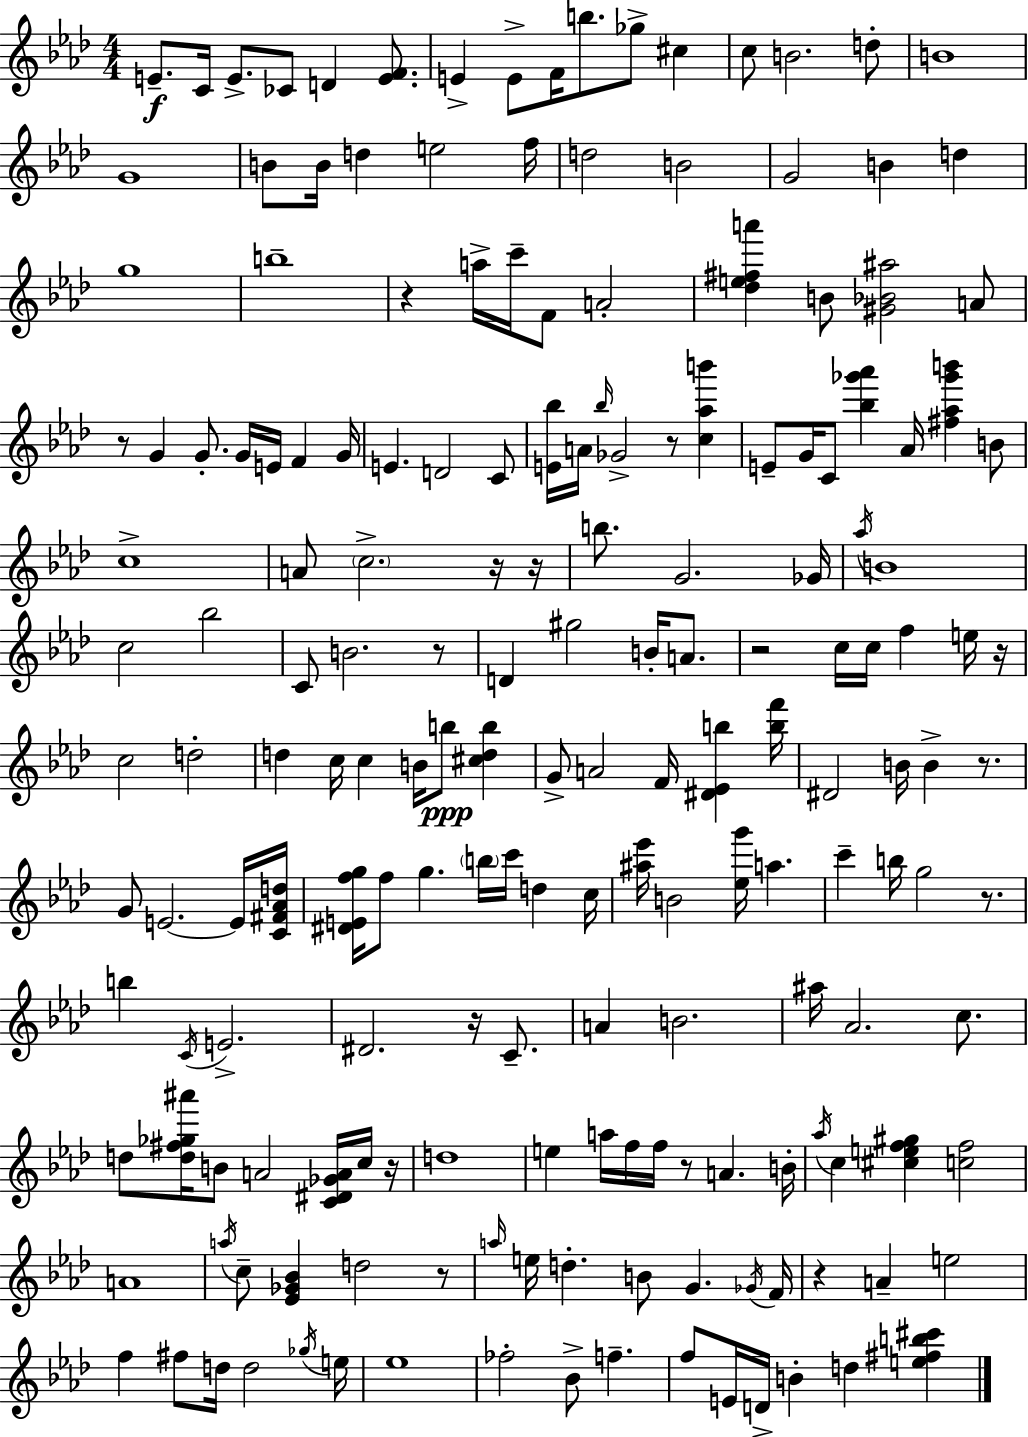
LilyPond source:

{
  \clef treble
  \numericTimeSignature
  \time 4/4
  \key f \minor
  e'8.--\f c'16 e'8.-> ces'8 d'4 <e' f'>8. | e'4-> e'8-> f'16 b''8. ges''8-> cis''4 | c''8 b'2. d''8-. | b'1 | \break g'1 | b'8 b'16 d''4 e''2 f''16 | d''2 b'2 | g'2 b'4 d''4 | \break g''1 | b''1-- | r4 a''16-> c'''16-- f'8 a'2-. | <des'' e'' fis'' a'''>4 b'8 <gis' bes' ais''>2 a'8 | \break r8 g'4 g'8.-. g'16 e'16 f'4 g'16 | e'4. d'2 c'8 | <e' bes''>16 a'16 \grace { bes''16 } ges'2-> r8 <c'' aes'' b'''>4 | e'8-- g'16 c'8 <bes'' ges''' aes'''>4 aes'16 <fis'' aes'' ges''' b'''>4 b'8 | \break c''1-> | a'8 \parenthesize c''2.-> r16 r16 | b''8. g'2. ges'16 | \acciaccatura { aes''16 } b'1 | \break c''2 bes''2 | c'8 b'2. r8 | d'4 gis''2 b'16-. a'8. | r2 c''16 c''16 f''4 e''16 r16 | \break c''2 d''2-. | d''4 c''16 c''4 b'16 b''8\ppp <cis'' d'' b''>4 | g'8-> a'2 f'16 <dis' ees' b''>4 <b'' f'''>16 | dis'2 b'16 b'4-> r8. | \break g'8 e'2.~ e'16 <c' fis' aes' d''>16 | <dis' e' f'' g''>16 f''8 g''4. \parenthesize b''16 c'''16 d''4 c''16 | <ais'' ees'''>16 b'2 <ees'' g'''>16 a''4. | c'''4-- b''16 g''2 r8. | \break b''4 \acciaccatura { c'16 } e'2.-> | dis'2. r16 c'8.-- | a'4 b'2. | ais''16 aes'2. c''8. | \break d''8 <d'' fis'' ges'' ais'''>16 b'8 a'2 <c' dis' ges' a'>16 c''16 r16 | d''1 | e''4 a''16 f''16 f''16 r8 a'4. b'16-. | \acciaccatura { aes''16 } c''4 <cis'' e'' f'' gis''>4 <c'' f''>2 | \break a'1 | \acciaccatura { a''16 } c''8-- <ees' ges' bes'>4 d''2 r8 | \grace { a''16 } e''16 d''4.-. b'8 g'4. \acciaccatura { ges'16 } f'16 | r4 a'4-- e''2 | \break f''4 fis''8 d''16 d''2 \acciaccatura { ges''16 } e''16 | ees''1 | fes''2-. bes'8-> f''4.-- | f''8 e'16 d'16-> b'4-. d''4 <e'' fis'' b'' cis'''>4 | \break \bar "|."
}